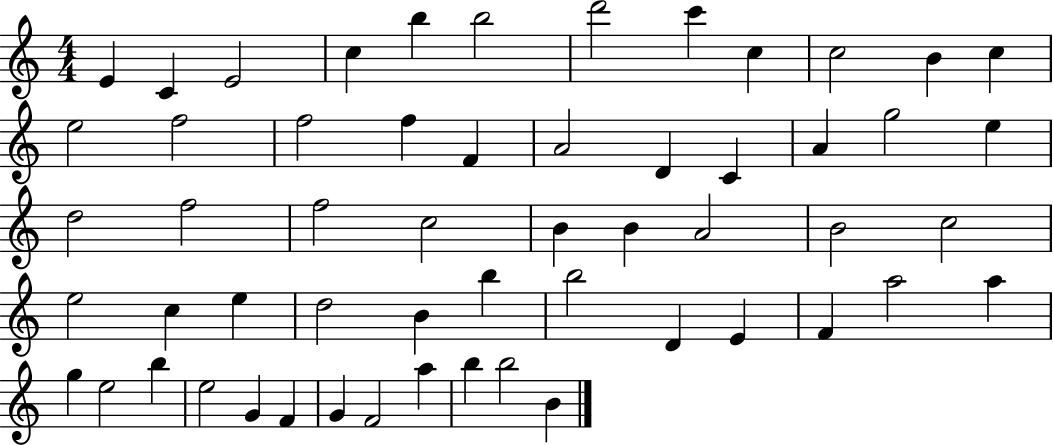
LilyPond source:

{
  \clef treble
  \numericTimeSignature
  \time 4/4
  \key c \major
  e'4 c'4 e'2 | c''4 b''4 b''2 | d'''2 c'''4 c''4 | c''2 b'4 c''4 | \break e''2 f''2 | f''2 f''4 f'4 | a'2 d'4 c'4 | a'4 g''2 e''4 | \break d''2 f''2 | f''2 c''2 | b'4 b'4 a'2 | b'2 c''2 | \break e''2 c''4 e''4 | d''2 b'4 b''4 | b''2 d'4 e'4 | f'4 a''2 a''4 | \break g''4 e''2 b''4 | e''2 g'4 f'4 | g'4 f'2 a''4 | b''4 b''2 b'4 | \break \bar "|."
}